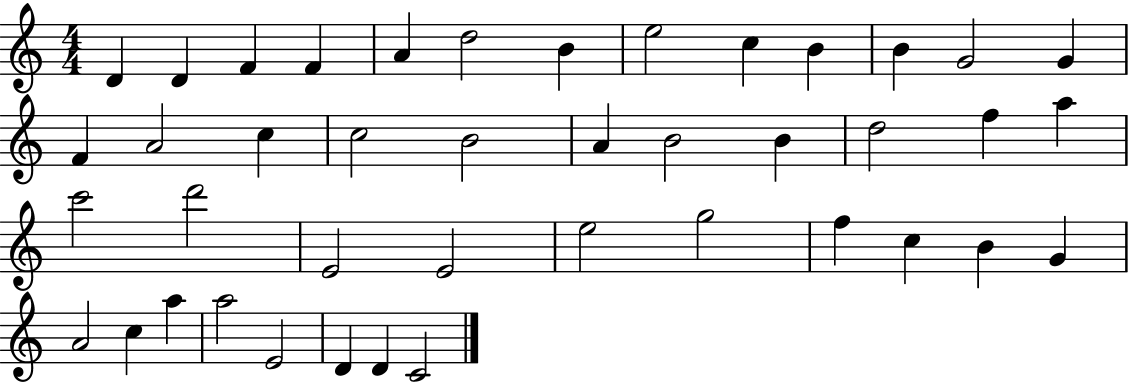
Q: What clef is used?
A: treble